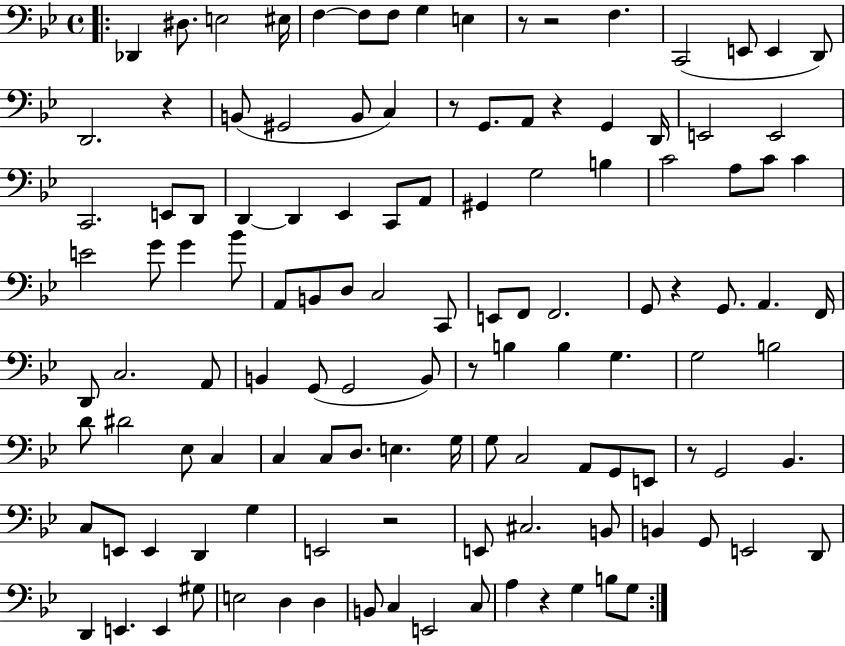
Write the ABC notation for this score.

X:1
T:
M:C
L:1/8
K:Bb clef=bass
|: _D,,2 ^D,3/2 =E,4 ^E,/2 | F,2- F, F, G,2 =E,2 | z z4 F,3 | (C,,4 =E,, =E,,2 D,,) |
D,,6 z2 | (=B,, ^G,,4 =B,, C,2) | z G,,3/2 A,, z2 G,,2 D,,/2 | =E,,4 =E,,4 |
C,,6 =E,, D,, | D,,2- D,,2 E,,2 C,, A,, | ^G,,2 =G,4 =B,2 | C4 A, C C2 |
=E4 G G2 B | A,, =B,, D, C,4 C,, | =E,, F,, F,,6 | G,, z2 G,,3/2 A,,3 F,,/2 |
D,, C,6 A,, | =B,,2 (G,, G,,4 =B,,) | z =B,2 =B,2 G,3 | G,4 =B,4 |
D ^D4 E, C,2 | C,2 C, D,3/2 =E,3 G,/2 | G, C,4 A,, G,, =E,, | z G,,4 B,,3 |
C, =E,, =E,,2 D,,2 G,2 | =E,,4 z4 | =E,, ^C,6 =B,, | =B,,2 G,, =E,,4 D,, |
D,,2 =E,,3 =E,,2 ^G, | =E,4 D,2 D,2 | =B,, C,2 =E,,4 C, | A,2 z2 G,2 =B, G, :|